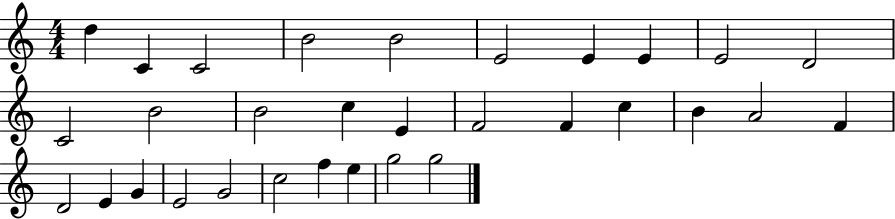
{
  \clef treble
  \numericTimeSignature
  \time 4/4
  \key c \major
  d''4 c'4 c'2 | b'2 b'2 | e'2 e'4 e'4 | e'2 d'2 | \break c'2 b'2 | b'2 c''4 e'4 | f'2 f'4 c''4 | b'4 a'2 f'4 | \break d'2 e'4 g'4 | e'2 g'2 | c''2 f''4 e''4 | g''2 g''2 | \break \bar "|."
}